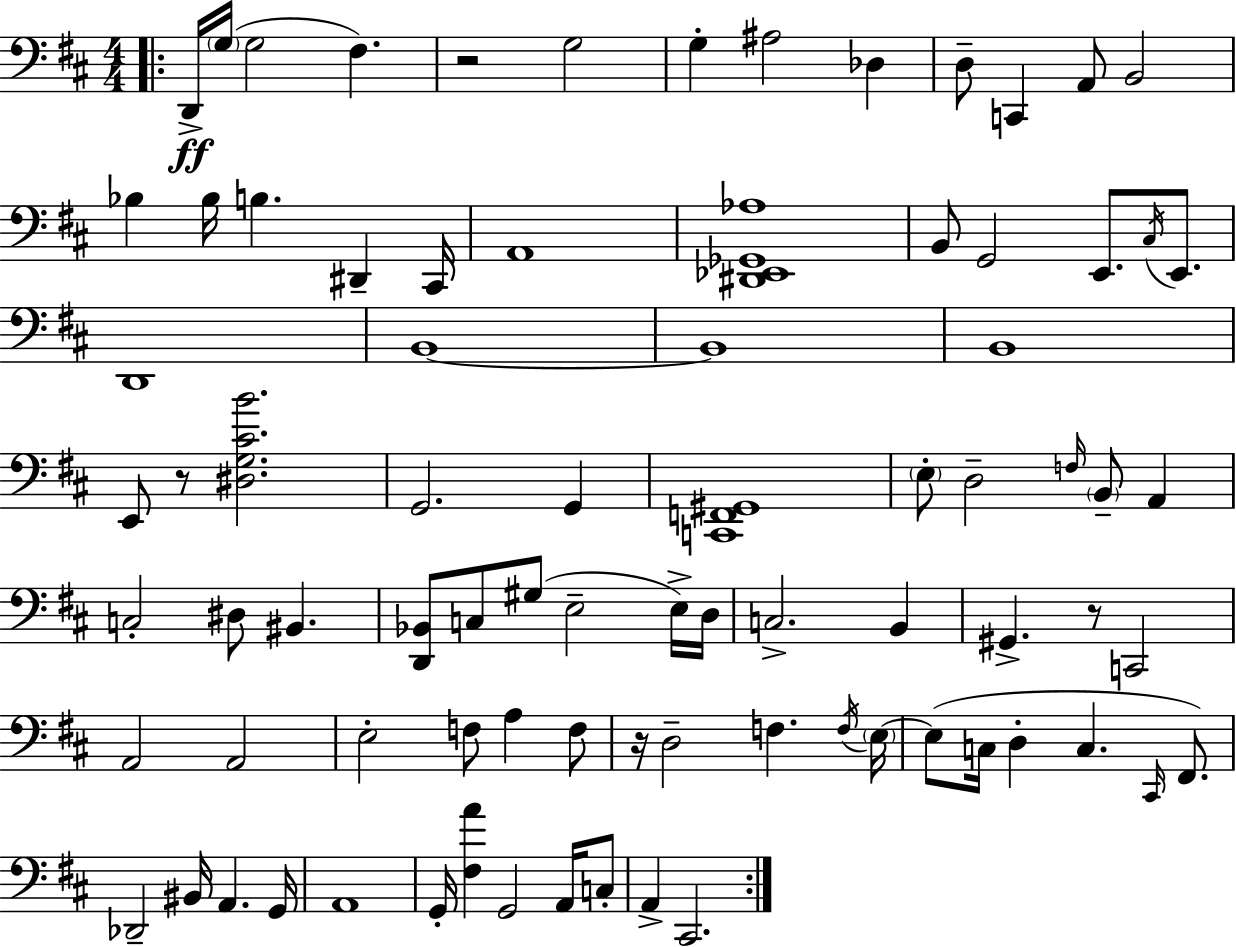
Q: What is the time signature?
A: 4/4